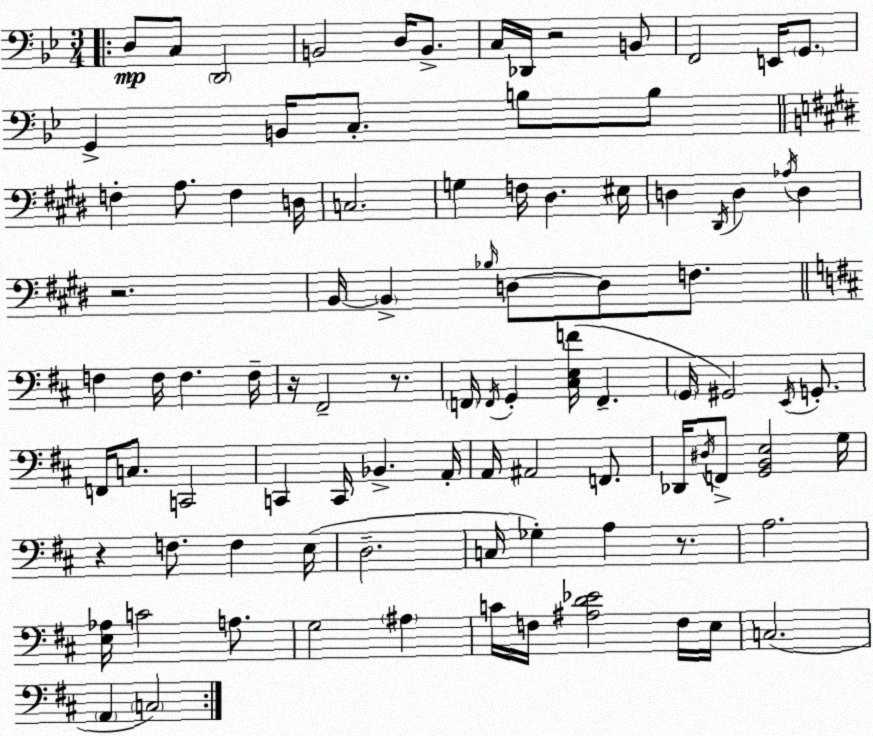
X:1
T:
M:3/4
L:1/8
K:Bb clef=bass
|: !mp!D, C, D,,4 | =B,,4 D,/2 !accent!=B,,3/2 | C,/2 _D,,/2 z4 =B,, | F,,4 =E,,/2 G,,3/2 |
!accent!G,,2 =B,,/2 .C,3/2 =B, =B, ||
K:E clef=bass
.=F,2 A,3/2 =F,2 =D,/2 | =C,6 | =G,2 =F,/2 D,3 ^E,/2 | =D,2 {/^D,,/2} =D,2 {/_A,/2} =D,2 |
z6 | B,,/2- !accent!B,,2 {_B,/2} =D,- =D, =F,3/2 ||
K:D clef=bass
=F,2 =F,/2 =F,3 !tenuto!=F,/2 | z/2 !tenuto!F,,4 z3/2 | =F,,/2 {/=F,,/2} .G,,2 ([C,E,=F]/2 !tenuto!=F,,3 | G,,/2 ^G,,4) {/E,,/2} .=G,,3/2 |
=F,,/2 =C,3/2 =C,,4 | =C,,2 =C,,/2 !accent!_B,,3 .A,,/2 | A,,/2 ^A,,4 =F,,3/2 | _D,,/2 {/^D,/2} !accent!=F,, [G,,B,,E,]4 G,/2 |
z2 =F,3/2 =F,2 (E,/2 | !tenuto!D,6 | =C,/2 ._G,2) A,2 z3/2 | A,6 |
[E,_A,]/2 =C4 =A,3/2 | G,4 ^A,2 | =C/2 =F,/2 [^A,D_E]4 =F,/2 =E,/2 | (=C,6 |
A,,2 =C,4) :|